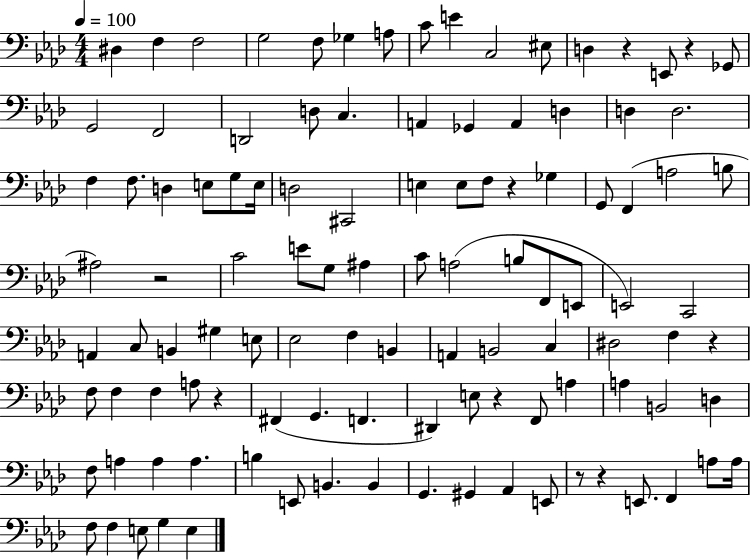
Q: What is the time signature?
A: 4/4